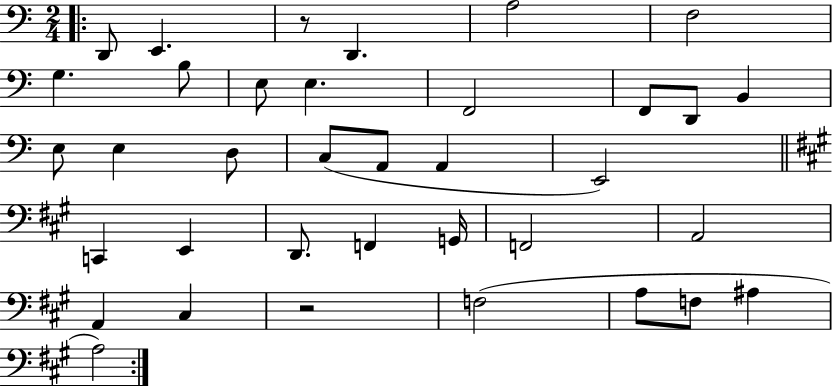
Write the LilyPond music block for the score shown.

{
  \clef bass
  \numericTimeSignature
  \time 2/4
  \key c \major
  \repeat volta 2 { \bar ".|:" d,8 e,4. | r8 d,4. | a2 | f2 | \break g4. b8 | e8 e4. | f,2 | f,8 d,8 b,4 | \break e8 e4 d8 | c8( a,8 a,4 | e,2) | \bar "||" \break \key a \major c,4 e,4 | d,8. f,4 g,16 | f,2 | a,2 | \break a,4 cis4 | r2 | f2( | a8 f8 ais4 | \break a2) | }
}